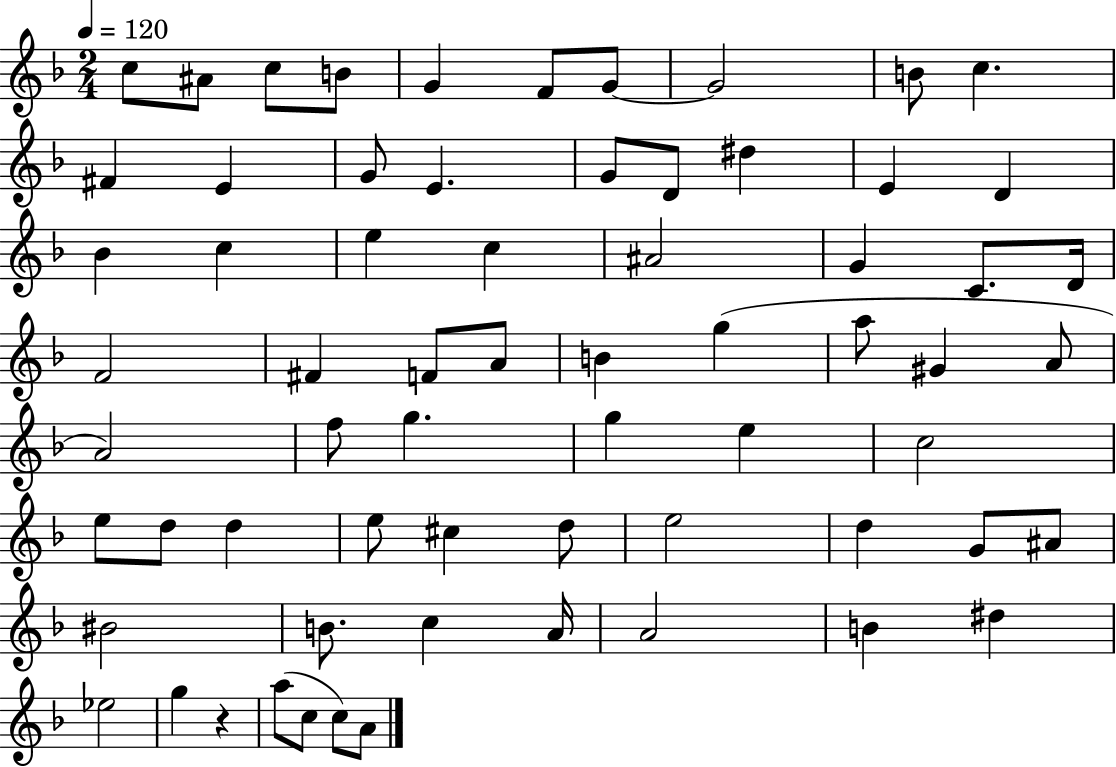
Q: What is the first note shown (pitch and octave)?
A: C5